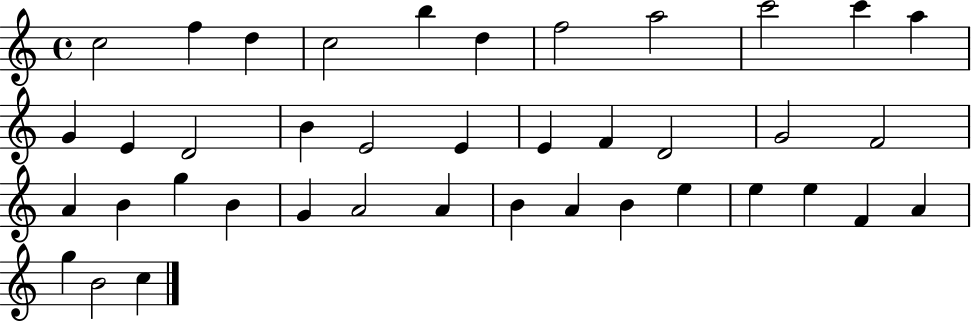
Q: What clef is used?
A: treble